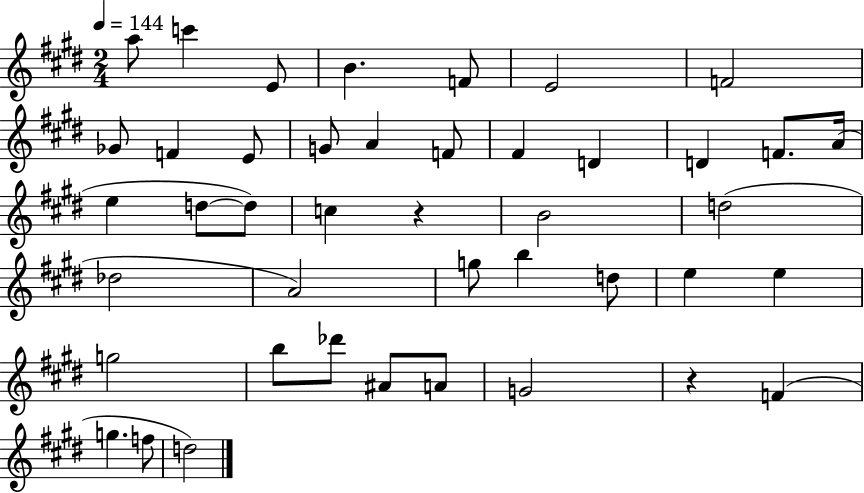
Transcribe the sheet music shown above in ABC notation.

X:1
T:
M:2/4
L:1/8
Q:1/4=144
K:E
a =c'2 E | B3 =F | E4 | =F4 |
_G =F2 E | =G A2 =F | F2 =D2 | =D2 =F3/2 (A/2 |
e2 =d- =d) | =c2 z2 | B4 | (=d4 |
_d4 | A4) | =g b2 =d | e2 e2 |
=g4 | b _d' ^A =A | =G4 | z2 (=F2 |
=g3 =f | =d4) |]